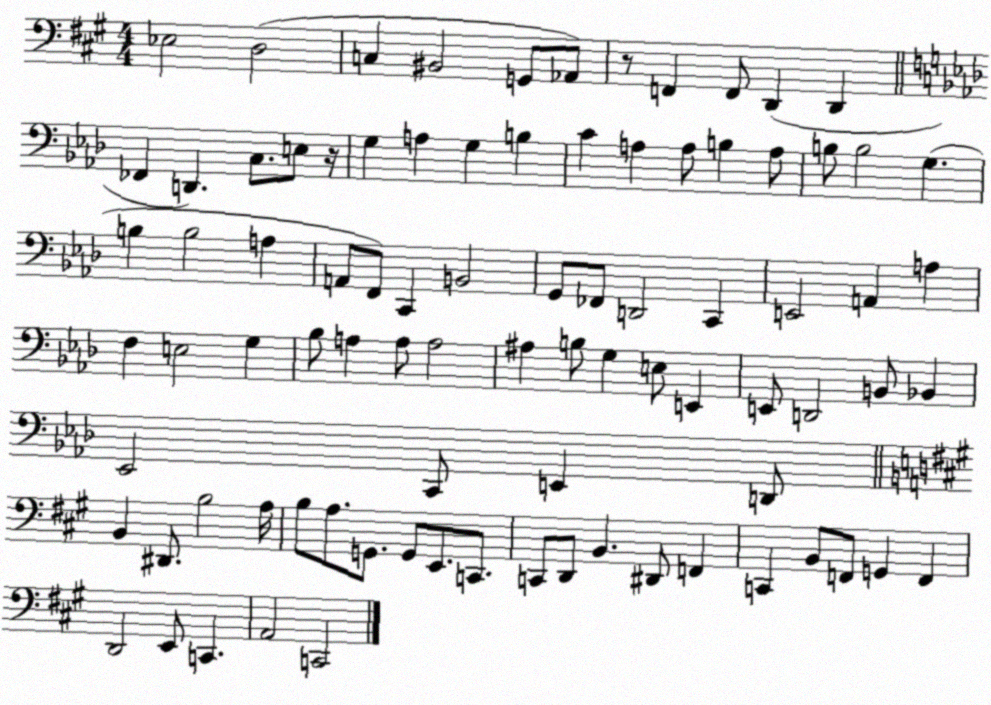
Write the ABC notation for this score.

X:1
T:
M:4/4
L:1/8
K:A clef=bass
_E,4 (D,4 | =C,2 ^B,,4 =G,, _A,,) | z =F,,2 =F,, (D,,2 D,,2 ||
K:Ab clef=bass
_F,,2 =D,,3) C,3/2 =E, z/2 | G,2 =A,2 G,2 =B,2 | C2 =A,2 =A, =B,2 =A, | =B, =B,4 (G,3 |
=B,2 =B,4 =A,2 | =A,, F,,) C,,2 =B,,4 | G,, _F,, =D,,4 C,,2 | =E,,4 =A,,2 =A,2 |
F,2 =E,4 G,2 | B, =A,2 =A, =A,4 | ^A,2 =B, G,2 =E, =E,,2 | =E,, =D,,4 =B,, _B,,2 |
E,,4 C,, =E,,2 =D,, ||
K:A clef=bass
B,,2 ^D,,3/2 B,4 A,/2 | B, A,3/2 =G,,3/2 =G,, E,,3/2 =C,,3/2 | =C,, D,, B,,3 ^D,, =F,,2 | =C,,2 B,, =F,, =G,,2 =F,,2 |
D,,4 E,, =C,,3 | A,,4 =C,,4 |]